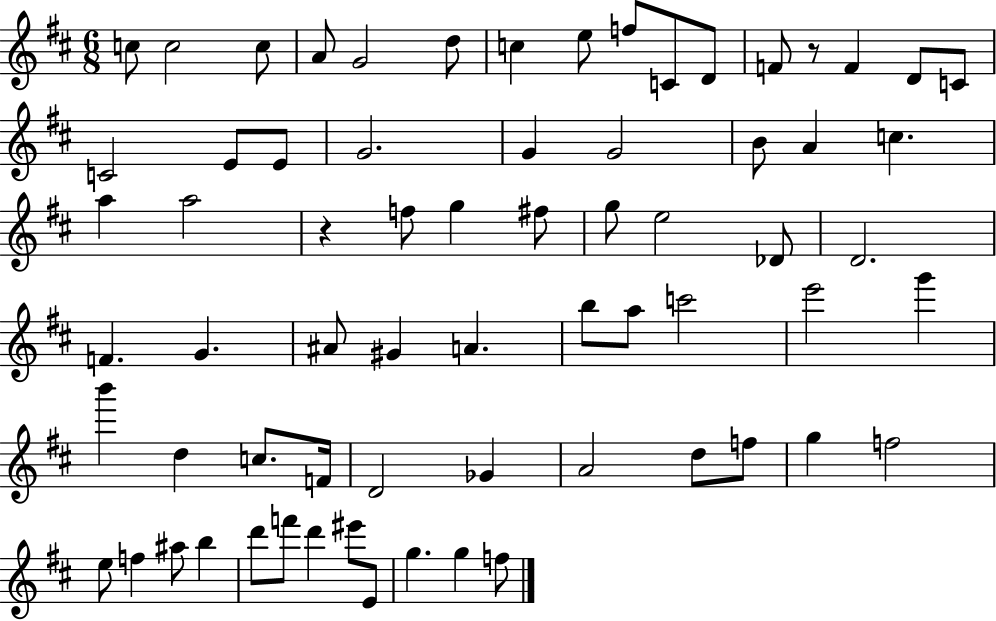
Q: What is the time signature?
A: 6/8